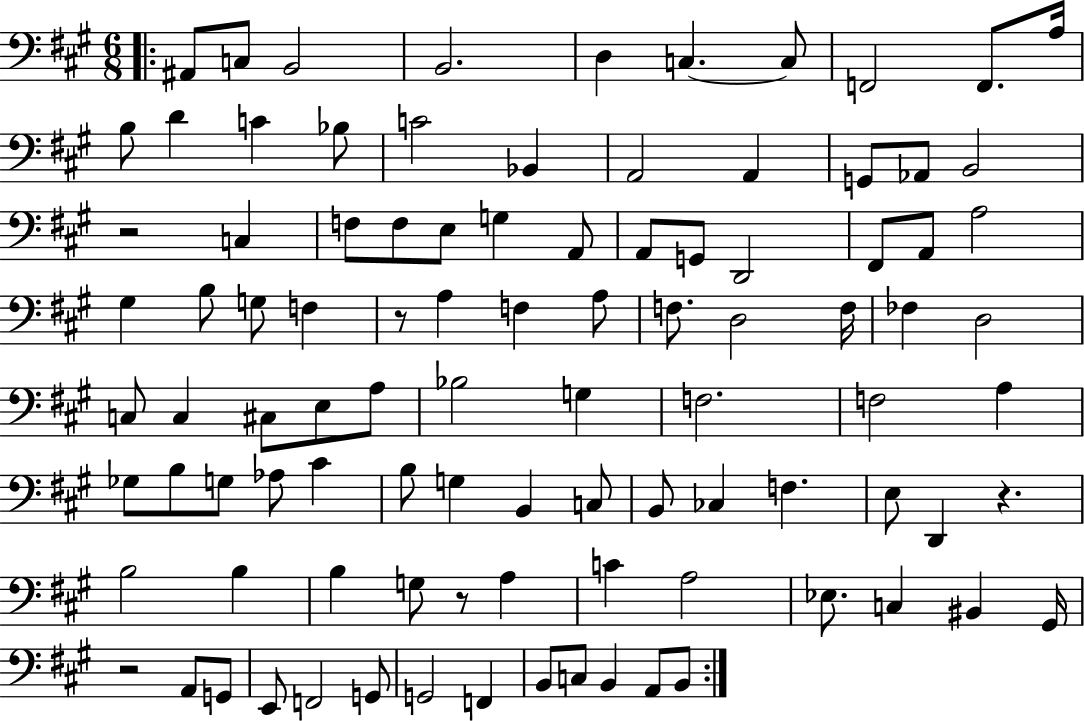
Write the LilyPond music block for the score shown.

{
  \clef bass
  \numericTimeSignature
  \time 6/8
  \key a \major
  \repeat volta 2 { \bar ".|:" ais,8 c8 b,2 | b,2. | d4 c4.~ c8 | f,2 f,8. a16 | \break b8 d'4 c'4 bes8 | c'2 bes,4 | a,2 a,4 | g,8 aes,8 b,2 | \break r2 c4 | f8 f8 e8 g4 a,8 | a,8 g,8 d,2 | fis,8 a,8 a2 | \break gis4 b8 g8 f4 | r8 a4 f4 a8 | f8. d2 f16 | fes4 d2 | \break c8 c4 cis8 e8 a8 | bes2 g4 | f2. | f2 a4 | \break ges8 b8 g8 aes8 cis'4 | b8 g4 b,4 c8 | b,8 ces4 f4. | e8 d,4 r4. | \break b2 b4 | b4 g8 r8 a4 | c'4 a2 | ees8. c4 bis,4 gis,16 | \break r2 a,8 g,8 | e,8 f,2 g,8 | g,2 f,4 | b,8 c8 b,4 a,8 b,8 | \break }
}